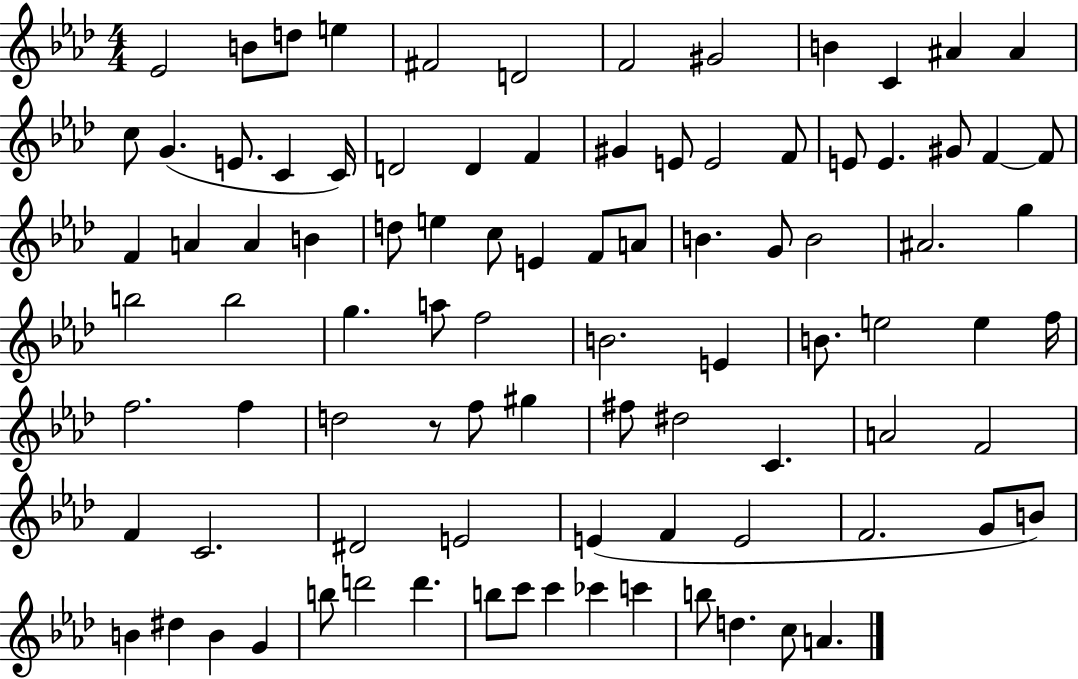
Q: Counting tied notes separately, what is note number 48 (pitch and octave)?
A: A5